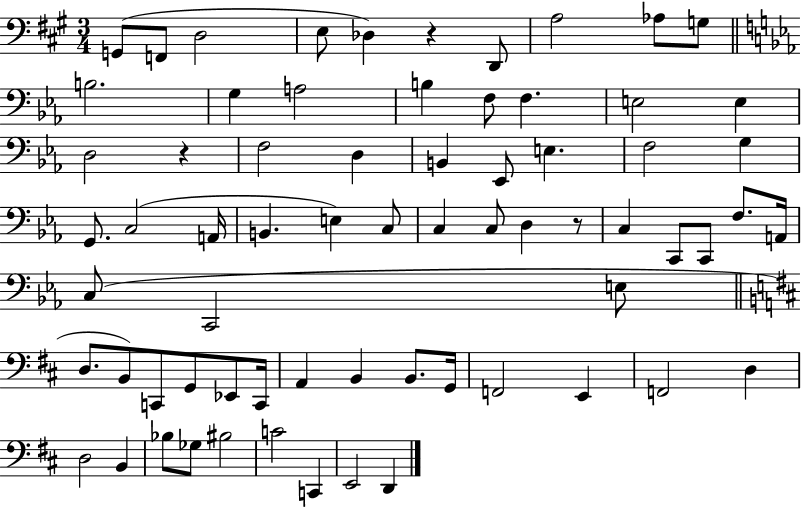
{
  \clef bass
  \numericTimeSignature
  \time 3/4
  \key a \major
  g,8( f,8 d2 | e8 des4) r4 d,8 | a2 aes8 g8 | \bar "||" \break \key ees \major b2. | g4 a2 | b4 f8 f4. | e2 e4 | \break d2 r4 | f2 d4 | b,4 ees,8 e4. | f2 g4 | \break g,8. c2( a,16 | b,4. e4) c8 | c4 c8 d4 r8 | c4 c,8 c,8 f8. a,16 | \break c8( c,2 e8 | \bar "||" \break \key d \major d8. b,8) c,8 g,8 ees,8 c,16 | a,4 b,4 b,8. g,16 | f,2 e,4 | f,2 d4 | \break d2 b,4 | bes8 ges8 bis2 | c'2 c,4 | e,2 d,4 | \break \bar "|."
}